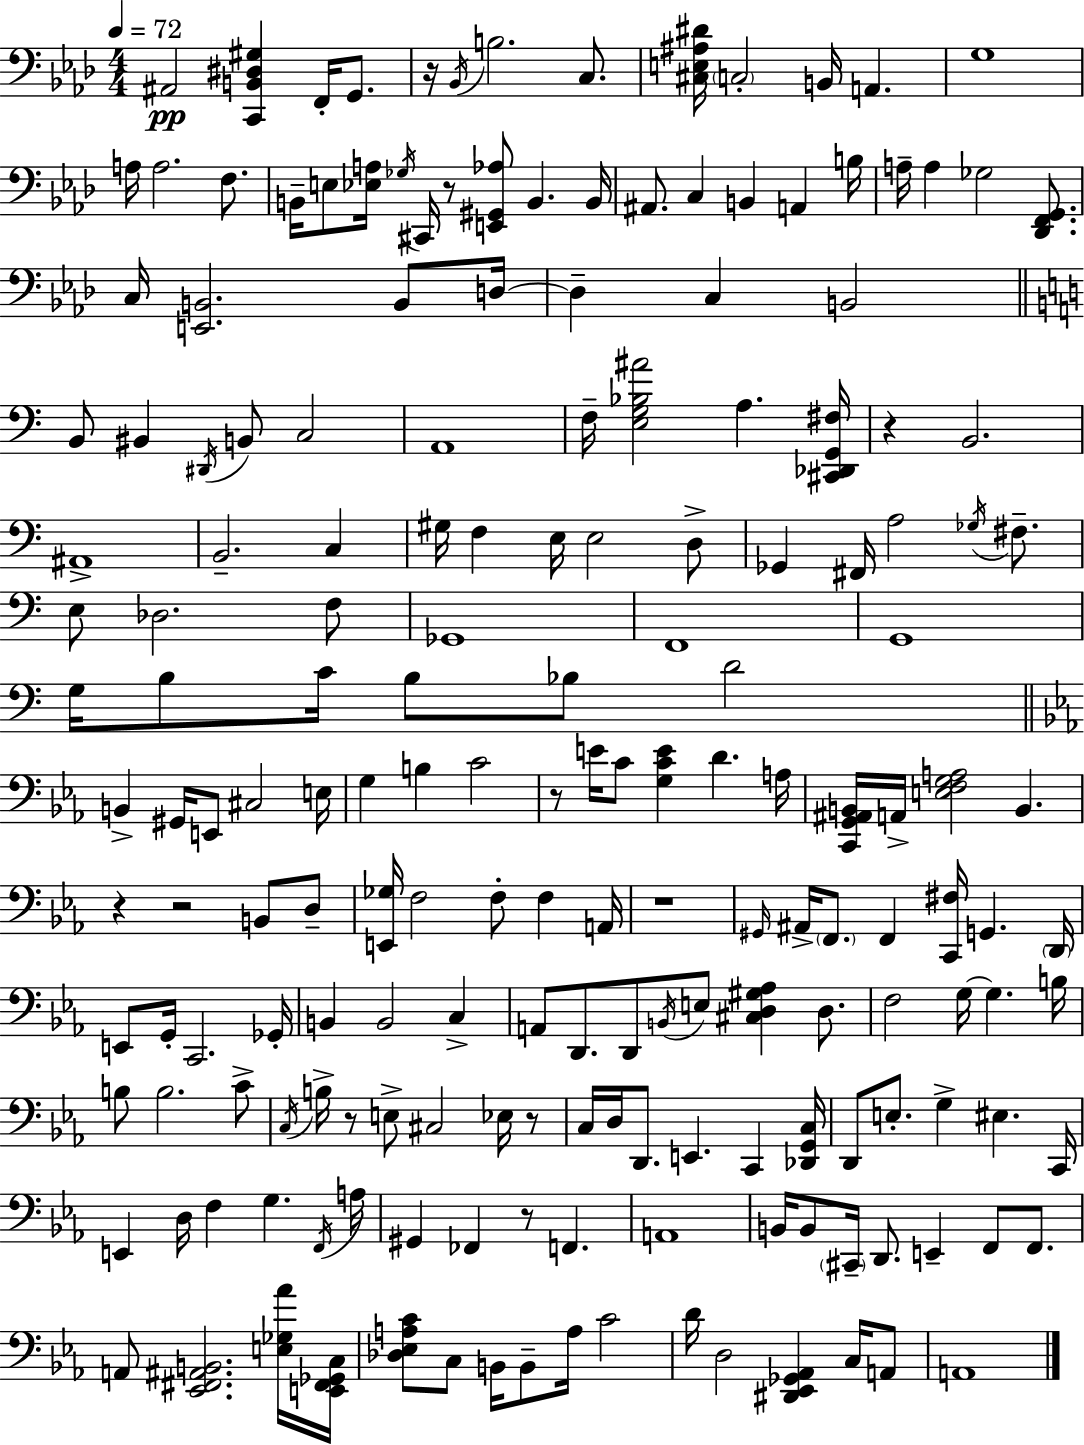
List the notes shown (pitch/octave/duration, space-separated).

A#2/h [C2,B2,D#3,G#3]/q F2/s G2/e. R/s {Bb2/s} B3/h. C3/e. [C#3,E3,A#3,D#4]/s C3/h B2/s A2/q. G3/w A3/s A3/h. F3/e. B2/s E3/e [Eb3,A3]/s {Gb3/s} C#2/s R/e [E2,G#2,Ab3]/e B2/q. B2/s A#2/e. C3/q B2/q A2/q B3/s A3/s A3/q Gb3/h [Db2,F2,G2]/e. C3/s [E2,B2]/h. B2/e D3/s D3/q C3/q B2/h B2/e B#2/q {D#2/s} B2/e C3/h A2/w F3/s [E3,G3,Bb3,A#4]/h A3/q. [C#2,Db2,G2,F#3]/s R/q B2/h. A#2/w B2/h. C3/q G#3/s F3/q E3/s E3/h D3/e Gb2/q F#2/s A3/h {Gb3/s} F#3/e. E3/e Db3/h. F3/e Gb2/w F2/w G2/w G3/s B3/e C4/s B3/e Bb3/e D4/h B2/q G#2/s E2/e C#3/h E3/s G3/q B3/q C4/h R/e E4/s C4/e [G3,C4,E4]/q D4/q. A3/s [C2,G2,A#2,B2]/s A2/s [E3,F3,G3,A3]/h B2/q. R/q R/h B2/e D3/e [E2,Gb3]/s F3/h F3/e F3/q A2/s R/w {G#2/s} A#2/s F2/e. F2/q [C2,F#3]/s G2/q. D2/s E2/e G2/s C2/h. Gb2/s B2/q B2/h C3/q A2/e D2/e. D2/e {B2/s} E3/e [C#3,D3,G#3,Ab3]/q D3/e. F3/h G3/s G3/q. B3/s B3/e B3/h. C4/e {C3/s} B3/s R/e E3/e C#3/h Eb3/s R/e C3/s D3/s D2/e. E2/q. C2/q [Db2,G2,C3]/s D2/e E3/e. G3/q E#3/q. C2/s E2/q D3/s F3/q G3/q. {F2/s} A3/s G#2/q Fb2/q R/e F2/q. A2/w B2/s B2/e C#2/s D2/e. E2/q F2/e F2/e. A2/e [Eb2,F#2,A#2,B2]/h. [E3,Gb3,Ab4]/s [E2,F#2,Gb2,C3]/s [Db3,Eb3,A3,C4]/e C3/e B2/s B2/e A3/s C4/h D4/s D3/h [D#2,Eb2,Gb2,Ab2]/q C3/s A2/e A2/w